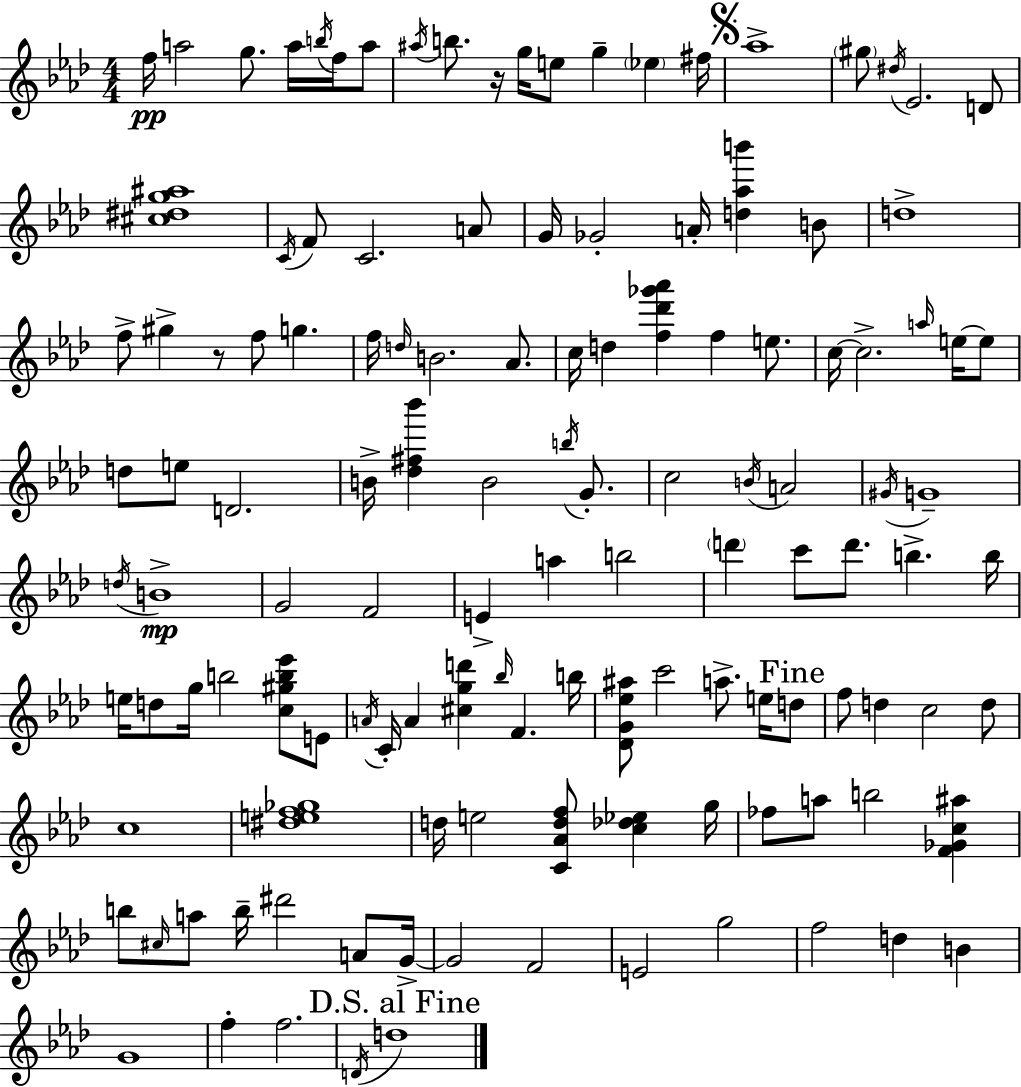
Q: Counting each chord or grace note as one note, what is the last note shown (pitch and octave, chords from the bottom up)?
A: D5